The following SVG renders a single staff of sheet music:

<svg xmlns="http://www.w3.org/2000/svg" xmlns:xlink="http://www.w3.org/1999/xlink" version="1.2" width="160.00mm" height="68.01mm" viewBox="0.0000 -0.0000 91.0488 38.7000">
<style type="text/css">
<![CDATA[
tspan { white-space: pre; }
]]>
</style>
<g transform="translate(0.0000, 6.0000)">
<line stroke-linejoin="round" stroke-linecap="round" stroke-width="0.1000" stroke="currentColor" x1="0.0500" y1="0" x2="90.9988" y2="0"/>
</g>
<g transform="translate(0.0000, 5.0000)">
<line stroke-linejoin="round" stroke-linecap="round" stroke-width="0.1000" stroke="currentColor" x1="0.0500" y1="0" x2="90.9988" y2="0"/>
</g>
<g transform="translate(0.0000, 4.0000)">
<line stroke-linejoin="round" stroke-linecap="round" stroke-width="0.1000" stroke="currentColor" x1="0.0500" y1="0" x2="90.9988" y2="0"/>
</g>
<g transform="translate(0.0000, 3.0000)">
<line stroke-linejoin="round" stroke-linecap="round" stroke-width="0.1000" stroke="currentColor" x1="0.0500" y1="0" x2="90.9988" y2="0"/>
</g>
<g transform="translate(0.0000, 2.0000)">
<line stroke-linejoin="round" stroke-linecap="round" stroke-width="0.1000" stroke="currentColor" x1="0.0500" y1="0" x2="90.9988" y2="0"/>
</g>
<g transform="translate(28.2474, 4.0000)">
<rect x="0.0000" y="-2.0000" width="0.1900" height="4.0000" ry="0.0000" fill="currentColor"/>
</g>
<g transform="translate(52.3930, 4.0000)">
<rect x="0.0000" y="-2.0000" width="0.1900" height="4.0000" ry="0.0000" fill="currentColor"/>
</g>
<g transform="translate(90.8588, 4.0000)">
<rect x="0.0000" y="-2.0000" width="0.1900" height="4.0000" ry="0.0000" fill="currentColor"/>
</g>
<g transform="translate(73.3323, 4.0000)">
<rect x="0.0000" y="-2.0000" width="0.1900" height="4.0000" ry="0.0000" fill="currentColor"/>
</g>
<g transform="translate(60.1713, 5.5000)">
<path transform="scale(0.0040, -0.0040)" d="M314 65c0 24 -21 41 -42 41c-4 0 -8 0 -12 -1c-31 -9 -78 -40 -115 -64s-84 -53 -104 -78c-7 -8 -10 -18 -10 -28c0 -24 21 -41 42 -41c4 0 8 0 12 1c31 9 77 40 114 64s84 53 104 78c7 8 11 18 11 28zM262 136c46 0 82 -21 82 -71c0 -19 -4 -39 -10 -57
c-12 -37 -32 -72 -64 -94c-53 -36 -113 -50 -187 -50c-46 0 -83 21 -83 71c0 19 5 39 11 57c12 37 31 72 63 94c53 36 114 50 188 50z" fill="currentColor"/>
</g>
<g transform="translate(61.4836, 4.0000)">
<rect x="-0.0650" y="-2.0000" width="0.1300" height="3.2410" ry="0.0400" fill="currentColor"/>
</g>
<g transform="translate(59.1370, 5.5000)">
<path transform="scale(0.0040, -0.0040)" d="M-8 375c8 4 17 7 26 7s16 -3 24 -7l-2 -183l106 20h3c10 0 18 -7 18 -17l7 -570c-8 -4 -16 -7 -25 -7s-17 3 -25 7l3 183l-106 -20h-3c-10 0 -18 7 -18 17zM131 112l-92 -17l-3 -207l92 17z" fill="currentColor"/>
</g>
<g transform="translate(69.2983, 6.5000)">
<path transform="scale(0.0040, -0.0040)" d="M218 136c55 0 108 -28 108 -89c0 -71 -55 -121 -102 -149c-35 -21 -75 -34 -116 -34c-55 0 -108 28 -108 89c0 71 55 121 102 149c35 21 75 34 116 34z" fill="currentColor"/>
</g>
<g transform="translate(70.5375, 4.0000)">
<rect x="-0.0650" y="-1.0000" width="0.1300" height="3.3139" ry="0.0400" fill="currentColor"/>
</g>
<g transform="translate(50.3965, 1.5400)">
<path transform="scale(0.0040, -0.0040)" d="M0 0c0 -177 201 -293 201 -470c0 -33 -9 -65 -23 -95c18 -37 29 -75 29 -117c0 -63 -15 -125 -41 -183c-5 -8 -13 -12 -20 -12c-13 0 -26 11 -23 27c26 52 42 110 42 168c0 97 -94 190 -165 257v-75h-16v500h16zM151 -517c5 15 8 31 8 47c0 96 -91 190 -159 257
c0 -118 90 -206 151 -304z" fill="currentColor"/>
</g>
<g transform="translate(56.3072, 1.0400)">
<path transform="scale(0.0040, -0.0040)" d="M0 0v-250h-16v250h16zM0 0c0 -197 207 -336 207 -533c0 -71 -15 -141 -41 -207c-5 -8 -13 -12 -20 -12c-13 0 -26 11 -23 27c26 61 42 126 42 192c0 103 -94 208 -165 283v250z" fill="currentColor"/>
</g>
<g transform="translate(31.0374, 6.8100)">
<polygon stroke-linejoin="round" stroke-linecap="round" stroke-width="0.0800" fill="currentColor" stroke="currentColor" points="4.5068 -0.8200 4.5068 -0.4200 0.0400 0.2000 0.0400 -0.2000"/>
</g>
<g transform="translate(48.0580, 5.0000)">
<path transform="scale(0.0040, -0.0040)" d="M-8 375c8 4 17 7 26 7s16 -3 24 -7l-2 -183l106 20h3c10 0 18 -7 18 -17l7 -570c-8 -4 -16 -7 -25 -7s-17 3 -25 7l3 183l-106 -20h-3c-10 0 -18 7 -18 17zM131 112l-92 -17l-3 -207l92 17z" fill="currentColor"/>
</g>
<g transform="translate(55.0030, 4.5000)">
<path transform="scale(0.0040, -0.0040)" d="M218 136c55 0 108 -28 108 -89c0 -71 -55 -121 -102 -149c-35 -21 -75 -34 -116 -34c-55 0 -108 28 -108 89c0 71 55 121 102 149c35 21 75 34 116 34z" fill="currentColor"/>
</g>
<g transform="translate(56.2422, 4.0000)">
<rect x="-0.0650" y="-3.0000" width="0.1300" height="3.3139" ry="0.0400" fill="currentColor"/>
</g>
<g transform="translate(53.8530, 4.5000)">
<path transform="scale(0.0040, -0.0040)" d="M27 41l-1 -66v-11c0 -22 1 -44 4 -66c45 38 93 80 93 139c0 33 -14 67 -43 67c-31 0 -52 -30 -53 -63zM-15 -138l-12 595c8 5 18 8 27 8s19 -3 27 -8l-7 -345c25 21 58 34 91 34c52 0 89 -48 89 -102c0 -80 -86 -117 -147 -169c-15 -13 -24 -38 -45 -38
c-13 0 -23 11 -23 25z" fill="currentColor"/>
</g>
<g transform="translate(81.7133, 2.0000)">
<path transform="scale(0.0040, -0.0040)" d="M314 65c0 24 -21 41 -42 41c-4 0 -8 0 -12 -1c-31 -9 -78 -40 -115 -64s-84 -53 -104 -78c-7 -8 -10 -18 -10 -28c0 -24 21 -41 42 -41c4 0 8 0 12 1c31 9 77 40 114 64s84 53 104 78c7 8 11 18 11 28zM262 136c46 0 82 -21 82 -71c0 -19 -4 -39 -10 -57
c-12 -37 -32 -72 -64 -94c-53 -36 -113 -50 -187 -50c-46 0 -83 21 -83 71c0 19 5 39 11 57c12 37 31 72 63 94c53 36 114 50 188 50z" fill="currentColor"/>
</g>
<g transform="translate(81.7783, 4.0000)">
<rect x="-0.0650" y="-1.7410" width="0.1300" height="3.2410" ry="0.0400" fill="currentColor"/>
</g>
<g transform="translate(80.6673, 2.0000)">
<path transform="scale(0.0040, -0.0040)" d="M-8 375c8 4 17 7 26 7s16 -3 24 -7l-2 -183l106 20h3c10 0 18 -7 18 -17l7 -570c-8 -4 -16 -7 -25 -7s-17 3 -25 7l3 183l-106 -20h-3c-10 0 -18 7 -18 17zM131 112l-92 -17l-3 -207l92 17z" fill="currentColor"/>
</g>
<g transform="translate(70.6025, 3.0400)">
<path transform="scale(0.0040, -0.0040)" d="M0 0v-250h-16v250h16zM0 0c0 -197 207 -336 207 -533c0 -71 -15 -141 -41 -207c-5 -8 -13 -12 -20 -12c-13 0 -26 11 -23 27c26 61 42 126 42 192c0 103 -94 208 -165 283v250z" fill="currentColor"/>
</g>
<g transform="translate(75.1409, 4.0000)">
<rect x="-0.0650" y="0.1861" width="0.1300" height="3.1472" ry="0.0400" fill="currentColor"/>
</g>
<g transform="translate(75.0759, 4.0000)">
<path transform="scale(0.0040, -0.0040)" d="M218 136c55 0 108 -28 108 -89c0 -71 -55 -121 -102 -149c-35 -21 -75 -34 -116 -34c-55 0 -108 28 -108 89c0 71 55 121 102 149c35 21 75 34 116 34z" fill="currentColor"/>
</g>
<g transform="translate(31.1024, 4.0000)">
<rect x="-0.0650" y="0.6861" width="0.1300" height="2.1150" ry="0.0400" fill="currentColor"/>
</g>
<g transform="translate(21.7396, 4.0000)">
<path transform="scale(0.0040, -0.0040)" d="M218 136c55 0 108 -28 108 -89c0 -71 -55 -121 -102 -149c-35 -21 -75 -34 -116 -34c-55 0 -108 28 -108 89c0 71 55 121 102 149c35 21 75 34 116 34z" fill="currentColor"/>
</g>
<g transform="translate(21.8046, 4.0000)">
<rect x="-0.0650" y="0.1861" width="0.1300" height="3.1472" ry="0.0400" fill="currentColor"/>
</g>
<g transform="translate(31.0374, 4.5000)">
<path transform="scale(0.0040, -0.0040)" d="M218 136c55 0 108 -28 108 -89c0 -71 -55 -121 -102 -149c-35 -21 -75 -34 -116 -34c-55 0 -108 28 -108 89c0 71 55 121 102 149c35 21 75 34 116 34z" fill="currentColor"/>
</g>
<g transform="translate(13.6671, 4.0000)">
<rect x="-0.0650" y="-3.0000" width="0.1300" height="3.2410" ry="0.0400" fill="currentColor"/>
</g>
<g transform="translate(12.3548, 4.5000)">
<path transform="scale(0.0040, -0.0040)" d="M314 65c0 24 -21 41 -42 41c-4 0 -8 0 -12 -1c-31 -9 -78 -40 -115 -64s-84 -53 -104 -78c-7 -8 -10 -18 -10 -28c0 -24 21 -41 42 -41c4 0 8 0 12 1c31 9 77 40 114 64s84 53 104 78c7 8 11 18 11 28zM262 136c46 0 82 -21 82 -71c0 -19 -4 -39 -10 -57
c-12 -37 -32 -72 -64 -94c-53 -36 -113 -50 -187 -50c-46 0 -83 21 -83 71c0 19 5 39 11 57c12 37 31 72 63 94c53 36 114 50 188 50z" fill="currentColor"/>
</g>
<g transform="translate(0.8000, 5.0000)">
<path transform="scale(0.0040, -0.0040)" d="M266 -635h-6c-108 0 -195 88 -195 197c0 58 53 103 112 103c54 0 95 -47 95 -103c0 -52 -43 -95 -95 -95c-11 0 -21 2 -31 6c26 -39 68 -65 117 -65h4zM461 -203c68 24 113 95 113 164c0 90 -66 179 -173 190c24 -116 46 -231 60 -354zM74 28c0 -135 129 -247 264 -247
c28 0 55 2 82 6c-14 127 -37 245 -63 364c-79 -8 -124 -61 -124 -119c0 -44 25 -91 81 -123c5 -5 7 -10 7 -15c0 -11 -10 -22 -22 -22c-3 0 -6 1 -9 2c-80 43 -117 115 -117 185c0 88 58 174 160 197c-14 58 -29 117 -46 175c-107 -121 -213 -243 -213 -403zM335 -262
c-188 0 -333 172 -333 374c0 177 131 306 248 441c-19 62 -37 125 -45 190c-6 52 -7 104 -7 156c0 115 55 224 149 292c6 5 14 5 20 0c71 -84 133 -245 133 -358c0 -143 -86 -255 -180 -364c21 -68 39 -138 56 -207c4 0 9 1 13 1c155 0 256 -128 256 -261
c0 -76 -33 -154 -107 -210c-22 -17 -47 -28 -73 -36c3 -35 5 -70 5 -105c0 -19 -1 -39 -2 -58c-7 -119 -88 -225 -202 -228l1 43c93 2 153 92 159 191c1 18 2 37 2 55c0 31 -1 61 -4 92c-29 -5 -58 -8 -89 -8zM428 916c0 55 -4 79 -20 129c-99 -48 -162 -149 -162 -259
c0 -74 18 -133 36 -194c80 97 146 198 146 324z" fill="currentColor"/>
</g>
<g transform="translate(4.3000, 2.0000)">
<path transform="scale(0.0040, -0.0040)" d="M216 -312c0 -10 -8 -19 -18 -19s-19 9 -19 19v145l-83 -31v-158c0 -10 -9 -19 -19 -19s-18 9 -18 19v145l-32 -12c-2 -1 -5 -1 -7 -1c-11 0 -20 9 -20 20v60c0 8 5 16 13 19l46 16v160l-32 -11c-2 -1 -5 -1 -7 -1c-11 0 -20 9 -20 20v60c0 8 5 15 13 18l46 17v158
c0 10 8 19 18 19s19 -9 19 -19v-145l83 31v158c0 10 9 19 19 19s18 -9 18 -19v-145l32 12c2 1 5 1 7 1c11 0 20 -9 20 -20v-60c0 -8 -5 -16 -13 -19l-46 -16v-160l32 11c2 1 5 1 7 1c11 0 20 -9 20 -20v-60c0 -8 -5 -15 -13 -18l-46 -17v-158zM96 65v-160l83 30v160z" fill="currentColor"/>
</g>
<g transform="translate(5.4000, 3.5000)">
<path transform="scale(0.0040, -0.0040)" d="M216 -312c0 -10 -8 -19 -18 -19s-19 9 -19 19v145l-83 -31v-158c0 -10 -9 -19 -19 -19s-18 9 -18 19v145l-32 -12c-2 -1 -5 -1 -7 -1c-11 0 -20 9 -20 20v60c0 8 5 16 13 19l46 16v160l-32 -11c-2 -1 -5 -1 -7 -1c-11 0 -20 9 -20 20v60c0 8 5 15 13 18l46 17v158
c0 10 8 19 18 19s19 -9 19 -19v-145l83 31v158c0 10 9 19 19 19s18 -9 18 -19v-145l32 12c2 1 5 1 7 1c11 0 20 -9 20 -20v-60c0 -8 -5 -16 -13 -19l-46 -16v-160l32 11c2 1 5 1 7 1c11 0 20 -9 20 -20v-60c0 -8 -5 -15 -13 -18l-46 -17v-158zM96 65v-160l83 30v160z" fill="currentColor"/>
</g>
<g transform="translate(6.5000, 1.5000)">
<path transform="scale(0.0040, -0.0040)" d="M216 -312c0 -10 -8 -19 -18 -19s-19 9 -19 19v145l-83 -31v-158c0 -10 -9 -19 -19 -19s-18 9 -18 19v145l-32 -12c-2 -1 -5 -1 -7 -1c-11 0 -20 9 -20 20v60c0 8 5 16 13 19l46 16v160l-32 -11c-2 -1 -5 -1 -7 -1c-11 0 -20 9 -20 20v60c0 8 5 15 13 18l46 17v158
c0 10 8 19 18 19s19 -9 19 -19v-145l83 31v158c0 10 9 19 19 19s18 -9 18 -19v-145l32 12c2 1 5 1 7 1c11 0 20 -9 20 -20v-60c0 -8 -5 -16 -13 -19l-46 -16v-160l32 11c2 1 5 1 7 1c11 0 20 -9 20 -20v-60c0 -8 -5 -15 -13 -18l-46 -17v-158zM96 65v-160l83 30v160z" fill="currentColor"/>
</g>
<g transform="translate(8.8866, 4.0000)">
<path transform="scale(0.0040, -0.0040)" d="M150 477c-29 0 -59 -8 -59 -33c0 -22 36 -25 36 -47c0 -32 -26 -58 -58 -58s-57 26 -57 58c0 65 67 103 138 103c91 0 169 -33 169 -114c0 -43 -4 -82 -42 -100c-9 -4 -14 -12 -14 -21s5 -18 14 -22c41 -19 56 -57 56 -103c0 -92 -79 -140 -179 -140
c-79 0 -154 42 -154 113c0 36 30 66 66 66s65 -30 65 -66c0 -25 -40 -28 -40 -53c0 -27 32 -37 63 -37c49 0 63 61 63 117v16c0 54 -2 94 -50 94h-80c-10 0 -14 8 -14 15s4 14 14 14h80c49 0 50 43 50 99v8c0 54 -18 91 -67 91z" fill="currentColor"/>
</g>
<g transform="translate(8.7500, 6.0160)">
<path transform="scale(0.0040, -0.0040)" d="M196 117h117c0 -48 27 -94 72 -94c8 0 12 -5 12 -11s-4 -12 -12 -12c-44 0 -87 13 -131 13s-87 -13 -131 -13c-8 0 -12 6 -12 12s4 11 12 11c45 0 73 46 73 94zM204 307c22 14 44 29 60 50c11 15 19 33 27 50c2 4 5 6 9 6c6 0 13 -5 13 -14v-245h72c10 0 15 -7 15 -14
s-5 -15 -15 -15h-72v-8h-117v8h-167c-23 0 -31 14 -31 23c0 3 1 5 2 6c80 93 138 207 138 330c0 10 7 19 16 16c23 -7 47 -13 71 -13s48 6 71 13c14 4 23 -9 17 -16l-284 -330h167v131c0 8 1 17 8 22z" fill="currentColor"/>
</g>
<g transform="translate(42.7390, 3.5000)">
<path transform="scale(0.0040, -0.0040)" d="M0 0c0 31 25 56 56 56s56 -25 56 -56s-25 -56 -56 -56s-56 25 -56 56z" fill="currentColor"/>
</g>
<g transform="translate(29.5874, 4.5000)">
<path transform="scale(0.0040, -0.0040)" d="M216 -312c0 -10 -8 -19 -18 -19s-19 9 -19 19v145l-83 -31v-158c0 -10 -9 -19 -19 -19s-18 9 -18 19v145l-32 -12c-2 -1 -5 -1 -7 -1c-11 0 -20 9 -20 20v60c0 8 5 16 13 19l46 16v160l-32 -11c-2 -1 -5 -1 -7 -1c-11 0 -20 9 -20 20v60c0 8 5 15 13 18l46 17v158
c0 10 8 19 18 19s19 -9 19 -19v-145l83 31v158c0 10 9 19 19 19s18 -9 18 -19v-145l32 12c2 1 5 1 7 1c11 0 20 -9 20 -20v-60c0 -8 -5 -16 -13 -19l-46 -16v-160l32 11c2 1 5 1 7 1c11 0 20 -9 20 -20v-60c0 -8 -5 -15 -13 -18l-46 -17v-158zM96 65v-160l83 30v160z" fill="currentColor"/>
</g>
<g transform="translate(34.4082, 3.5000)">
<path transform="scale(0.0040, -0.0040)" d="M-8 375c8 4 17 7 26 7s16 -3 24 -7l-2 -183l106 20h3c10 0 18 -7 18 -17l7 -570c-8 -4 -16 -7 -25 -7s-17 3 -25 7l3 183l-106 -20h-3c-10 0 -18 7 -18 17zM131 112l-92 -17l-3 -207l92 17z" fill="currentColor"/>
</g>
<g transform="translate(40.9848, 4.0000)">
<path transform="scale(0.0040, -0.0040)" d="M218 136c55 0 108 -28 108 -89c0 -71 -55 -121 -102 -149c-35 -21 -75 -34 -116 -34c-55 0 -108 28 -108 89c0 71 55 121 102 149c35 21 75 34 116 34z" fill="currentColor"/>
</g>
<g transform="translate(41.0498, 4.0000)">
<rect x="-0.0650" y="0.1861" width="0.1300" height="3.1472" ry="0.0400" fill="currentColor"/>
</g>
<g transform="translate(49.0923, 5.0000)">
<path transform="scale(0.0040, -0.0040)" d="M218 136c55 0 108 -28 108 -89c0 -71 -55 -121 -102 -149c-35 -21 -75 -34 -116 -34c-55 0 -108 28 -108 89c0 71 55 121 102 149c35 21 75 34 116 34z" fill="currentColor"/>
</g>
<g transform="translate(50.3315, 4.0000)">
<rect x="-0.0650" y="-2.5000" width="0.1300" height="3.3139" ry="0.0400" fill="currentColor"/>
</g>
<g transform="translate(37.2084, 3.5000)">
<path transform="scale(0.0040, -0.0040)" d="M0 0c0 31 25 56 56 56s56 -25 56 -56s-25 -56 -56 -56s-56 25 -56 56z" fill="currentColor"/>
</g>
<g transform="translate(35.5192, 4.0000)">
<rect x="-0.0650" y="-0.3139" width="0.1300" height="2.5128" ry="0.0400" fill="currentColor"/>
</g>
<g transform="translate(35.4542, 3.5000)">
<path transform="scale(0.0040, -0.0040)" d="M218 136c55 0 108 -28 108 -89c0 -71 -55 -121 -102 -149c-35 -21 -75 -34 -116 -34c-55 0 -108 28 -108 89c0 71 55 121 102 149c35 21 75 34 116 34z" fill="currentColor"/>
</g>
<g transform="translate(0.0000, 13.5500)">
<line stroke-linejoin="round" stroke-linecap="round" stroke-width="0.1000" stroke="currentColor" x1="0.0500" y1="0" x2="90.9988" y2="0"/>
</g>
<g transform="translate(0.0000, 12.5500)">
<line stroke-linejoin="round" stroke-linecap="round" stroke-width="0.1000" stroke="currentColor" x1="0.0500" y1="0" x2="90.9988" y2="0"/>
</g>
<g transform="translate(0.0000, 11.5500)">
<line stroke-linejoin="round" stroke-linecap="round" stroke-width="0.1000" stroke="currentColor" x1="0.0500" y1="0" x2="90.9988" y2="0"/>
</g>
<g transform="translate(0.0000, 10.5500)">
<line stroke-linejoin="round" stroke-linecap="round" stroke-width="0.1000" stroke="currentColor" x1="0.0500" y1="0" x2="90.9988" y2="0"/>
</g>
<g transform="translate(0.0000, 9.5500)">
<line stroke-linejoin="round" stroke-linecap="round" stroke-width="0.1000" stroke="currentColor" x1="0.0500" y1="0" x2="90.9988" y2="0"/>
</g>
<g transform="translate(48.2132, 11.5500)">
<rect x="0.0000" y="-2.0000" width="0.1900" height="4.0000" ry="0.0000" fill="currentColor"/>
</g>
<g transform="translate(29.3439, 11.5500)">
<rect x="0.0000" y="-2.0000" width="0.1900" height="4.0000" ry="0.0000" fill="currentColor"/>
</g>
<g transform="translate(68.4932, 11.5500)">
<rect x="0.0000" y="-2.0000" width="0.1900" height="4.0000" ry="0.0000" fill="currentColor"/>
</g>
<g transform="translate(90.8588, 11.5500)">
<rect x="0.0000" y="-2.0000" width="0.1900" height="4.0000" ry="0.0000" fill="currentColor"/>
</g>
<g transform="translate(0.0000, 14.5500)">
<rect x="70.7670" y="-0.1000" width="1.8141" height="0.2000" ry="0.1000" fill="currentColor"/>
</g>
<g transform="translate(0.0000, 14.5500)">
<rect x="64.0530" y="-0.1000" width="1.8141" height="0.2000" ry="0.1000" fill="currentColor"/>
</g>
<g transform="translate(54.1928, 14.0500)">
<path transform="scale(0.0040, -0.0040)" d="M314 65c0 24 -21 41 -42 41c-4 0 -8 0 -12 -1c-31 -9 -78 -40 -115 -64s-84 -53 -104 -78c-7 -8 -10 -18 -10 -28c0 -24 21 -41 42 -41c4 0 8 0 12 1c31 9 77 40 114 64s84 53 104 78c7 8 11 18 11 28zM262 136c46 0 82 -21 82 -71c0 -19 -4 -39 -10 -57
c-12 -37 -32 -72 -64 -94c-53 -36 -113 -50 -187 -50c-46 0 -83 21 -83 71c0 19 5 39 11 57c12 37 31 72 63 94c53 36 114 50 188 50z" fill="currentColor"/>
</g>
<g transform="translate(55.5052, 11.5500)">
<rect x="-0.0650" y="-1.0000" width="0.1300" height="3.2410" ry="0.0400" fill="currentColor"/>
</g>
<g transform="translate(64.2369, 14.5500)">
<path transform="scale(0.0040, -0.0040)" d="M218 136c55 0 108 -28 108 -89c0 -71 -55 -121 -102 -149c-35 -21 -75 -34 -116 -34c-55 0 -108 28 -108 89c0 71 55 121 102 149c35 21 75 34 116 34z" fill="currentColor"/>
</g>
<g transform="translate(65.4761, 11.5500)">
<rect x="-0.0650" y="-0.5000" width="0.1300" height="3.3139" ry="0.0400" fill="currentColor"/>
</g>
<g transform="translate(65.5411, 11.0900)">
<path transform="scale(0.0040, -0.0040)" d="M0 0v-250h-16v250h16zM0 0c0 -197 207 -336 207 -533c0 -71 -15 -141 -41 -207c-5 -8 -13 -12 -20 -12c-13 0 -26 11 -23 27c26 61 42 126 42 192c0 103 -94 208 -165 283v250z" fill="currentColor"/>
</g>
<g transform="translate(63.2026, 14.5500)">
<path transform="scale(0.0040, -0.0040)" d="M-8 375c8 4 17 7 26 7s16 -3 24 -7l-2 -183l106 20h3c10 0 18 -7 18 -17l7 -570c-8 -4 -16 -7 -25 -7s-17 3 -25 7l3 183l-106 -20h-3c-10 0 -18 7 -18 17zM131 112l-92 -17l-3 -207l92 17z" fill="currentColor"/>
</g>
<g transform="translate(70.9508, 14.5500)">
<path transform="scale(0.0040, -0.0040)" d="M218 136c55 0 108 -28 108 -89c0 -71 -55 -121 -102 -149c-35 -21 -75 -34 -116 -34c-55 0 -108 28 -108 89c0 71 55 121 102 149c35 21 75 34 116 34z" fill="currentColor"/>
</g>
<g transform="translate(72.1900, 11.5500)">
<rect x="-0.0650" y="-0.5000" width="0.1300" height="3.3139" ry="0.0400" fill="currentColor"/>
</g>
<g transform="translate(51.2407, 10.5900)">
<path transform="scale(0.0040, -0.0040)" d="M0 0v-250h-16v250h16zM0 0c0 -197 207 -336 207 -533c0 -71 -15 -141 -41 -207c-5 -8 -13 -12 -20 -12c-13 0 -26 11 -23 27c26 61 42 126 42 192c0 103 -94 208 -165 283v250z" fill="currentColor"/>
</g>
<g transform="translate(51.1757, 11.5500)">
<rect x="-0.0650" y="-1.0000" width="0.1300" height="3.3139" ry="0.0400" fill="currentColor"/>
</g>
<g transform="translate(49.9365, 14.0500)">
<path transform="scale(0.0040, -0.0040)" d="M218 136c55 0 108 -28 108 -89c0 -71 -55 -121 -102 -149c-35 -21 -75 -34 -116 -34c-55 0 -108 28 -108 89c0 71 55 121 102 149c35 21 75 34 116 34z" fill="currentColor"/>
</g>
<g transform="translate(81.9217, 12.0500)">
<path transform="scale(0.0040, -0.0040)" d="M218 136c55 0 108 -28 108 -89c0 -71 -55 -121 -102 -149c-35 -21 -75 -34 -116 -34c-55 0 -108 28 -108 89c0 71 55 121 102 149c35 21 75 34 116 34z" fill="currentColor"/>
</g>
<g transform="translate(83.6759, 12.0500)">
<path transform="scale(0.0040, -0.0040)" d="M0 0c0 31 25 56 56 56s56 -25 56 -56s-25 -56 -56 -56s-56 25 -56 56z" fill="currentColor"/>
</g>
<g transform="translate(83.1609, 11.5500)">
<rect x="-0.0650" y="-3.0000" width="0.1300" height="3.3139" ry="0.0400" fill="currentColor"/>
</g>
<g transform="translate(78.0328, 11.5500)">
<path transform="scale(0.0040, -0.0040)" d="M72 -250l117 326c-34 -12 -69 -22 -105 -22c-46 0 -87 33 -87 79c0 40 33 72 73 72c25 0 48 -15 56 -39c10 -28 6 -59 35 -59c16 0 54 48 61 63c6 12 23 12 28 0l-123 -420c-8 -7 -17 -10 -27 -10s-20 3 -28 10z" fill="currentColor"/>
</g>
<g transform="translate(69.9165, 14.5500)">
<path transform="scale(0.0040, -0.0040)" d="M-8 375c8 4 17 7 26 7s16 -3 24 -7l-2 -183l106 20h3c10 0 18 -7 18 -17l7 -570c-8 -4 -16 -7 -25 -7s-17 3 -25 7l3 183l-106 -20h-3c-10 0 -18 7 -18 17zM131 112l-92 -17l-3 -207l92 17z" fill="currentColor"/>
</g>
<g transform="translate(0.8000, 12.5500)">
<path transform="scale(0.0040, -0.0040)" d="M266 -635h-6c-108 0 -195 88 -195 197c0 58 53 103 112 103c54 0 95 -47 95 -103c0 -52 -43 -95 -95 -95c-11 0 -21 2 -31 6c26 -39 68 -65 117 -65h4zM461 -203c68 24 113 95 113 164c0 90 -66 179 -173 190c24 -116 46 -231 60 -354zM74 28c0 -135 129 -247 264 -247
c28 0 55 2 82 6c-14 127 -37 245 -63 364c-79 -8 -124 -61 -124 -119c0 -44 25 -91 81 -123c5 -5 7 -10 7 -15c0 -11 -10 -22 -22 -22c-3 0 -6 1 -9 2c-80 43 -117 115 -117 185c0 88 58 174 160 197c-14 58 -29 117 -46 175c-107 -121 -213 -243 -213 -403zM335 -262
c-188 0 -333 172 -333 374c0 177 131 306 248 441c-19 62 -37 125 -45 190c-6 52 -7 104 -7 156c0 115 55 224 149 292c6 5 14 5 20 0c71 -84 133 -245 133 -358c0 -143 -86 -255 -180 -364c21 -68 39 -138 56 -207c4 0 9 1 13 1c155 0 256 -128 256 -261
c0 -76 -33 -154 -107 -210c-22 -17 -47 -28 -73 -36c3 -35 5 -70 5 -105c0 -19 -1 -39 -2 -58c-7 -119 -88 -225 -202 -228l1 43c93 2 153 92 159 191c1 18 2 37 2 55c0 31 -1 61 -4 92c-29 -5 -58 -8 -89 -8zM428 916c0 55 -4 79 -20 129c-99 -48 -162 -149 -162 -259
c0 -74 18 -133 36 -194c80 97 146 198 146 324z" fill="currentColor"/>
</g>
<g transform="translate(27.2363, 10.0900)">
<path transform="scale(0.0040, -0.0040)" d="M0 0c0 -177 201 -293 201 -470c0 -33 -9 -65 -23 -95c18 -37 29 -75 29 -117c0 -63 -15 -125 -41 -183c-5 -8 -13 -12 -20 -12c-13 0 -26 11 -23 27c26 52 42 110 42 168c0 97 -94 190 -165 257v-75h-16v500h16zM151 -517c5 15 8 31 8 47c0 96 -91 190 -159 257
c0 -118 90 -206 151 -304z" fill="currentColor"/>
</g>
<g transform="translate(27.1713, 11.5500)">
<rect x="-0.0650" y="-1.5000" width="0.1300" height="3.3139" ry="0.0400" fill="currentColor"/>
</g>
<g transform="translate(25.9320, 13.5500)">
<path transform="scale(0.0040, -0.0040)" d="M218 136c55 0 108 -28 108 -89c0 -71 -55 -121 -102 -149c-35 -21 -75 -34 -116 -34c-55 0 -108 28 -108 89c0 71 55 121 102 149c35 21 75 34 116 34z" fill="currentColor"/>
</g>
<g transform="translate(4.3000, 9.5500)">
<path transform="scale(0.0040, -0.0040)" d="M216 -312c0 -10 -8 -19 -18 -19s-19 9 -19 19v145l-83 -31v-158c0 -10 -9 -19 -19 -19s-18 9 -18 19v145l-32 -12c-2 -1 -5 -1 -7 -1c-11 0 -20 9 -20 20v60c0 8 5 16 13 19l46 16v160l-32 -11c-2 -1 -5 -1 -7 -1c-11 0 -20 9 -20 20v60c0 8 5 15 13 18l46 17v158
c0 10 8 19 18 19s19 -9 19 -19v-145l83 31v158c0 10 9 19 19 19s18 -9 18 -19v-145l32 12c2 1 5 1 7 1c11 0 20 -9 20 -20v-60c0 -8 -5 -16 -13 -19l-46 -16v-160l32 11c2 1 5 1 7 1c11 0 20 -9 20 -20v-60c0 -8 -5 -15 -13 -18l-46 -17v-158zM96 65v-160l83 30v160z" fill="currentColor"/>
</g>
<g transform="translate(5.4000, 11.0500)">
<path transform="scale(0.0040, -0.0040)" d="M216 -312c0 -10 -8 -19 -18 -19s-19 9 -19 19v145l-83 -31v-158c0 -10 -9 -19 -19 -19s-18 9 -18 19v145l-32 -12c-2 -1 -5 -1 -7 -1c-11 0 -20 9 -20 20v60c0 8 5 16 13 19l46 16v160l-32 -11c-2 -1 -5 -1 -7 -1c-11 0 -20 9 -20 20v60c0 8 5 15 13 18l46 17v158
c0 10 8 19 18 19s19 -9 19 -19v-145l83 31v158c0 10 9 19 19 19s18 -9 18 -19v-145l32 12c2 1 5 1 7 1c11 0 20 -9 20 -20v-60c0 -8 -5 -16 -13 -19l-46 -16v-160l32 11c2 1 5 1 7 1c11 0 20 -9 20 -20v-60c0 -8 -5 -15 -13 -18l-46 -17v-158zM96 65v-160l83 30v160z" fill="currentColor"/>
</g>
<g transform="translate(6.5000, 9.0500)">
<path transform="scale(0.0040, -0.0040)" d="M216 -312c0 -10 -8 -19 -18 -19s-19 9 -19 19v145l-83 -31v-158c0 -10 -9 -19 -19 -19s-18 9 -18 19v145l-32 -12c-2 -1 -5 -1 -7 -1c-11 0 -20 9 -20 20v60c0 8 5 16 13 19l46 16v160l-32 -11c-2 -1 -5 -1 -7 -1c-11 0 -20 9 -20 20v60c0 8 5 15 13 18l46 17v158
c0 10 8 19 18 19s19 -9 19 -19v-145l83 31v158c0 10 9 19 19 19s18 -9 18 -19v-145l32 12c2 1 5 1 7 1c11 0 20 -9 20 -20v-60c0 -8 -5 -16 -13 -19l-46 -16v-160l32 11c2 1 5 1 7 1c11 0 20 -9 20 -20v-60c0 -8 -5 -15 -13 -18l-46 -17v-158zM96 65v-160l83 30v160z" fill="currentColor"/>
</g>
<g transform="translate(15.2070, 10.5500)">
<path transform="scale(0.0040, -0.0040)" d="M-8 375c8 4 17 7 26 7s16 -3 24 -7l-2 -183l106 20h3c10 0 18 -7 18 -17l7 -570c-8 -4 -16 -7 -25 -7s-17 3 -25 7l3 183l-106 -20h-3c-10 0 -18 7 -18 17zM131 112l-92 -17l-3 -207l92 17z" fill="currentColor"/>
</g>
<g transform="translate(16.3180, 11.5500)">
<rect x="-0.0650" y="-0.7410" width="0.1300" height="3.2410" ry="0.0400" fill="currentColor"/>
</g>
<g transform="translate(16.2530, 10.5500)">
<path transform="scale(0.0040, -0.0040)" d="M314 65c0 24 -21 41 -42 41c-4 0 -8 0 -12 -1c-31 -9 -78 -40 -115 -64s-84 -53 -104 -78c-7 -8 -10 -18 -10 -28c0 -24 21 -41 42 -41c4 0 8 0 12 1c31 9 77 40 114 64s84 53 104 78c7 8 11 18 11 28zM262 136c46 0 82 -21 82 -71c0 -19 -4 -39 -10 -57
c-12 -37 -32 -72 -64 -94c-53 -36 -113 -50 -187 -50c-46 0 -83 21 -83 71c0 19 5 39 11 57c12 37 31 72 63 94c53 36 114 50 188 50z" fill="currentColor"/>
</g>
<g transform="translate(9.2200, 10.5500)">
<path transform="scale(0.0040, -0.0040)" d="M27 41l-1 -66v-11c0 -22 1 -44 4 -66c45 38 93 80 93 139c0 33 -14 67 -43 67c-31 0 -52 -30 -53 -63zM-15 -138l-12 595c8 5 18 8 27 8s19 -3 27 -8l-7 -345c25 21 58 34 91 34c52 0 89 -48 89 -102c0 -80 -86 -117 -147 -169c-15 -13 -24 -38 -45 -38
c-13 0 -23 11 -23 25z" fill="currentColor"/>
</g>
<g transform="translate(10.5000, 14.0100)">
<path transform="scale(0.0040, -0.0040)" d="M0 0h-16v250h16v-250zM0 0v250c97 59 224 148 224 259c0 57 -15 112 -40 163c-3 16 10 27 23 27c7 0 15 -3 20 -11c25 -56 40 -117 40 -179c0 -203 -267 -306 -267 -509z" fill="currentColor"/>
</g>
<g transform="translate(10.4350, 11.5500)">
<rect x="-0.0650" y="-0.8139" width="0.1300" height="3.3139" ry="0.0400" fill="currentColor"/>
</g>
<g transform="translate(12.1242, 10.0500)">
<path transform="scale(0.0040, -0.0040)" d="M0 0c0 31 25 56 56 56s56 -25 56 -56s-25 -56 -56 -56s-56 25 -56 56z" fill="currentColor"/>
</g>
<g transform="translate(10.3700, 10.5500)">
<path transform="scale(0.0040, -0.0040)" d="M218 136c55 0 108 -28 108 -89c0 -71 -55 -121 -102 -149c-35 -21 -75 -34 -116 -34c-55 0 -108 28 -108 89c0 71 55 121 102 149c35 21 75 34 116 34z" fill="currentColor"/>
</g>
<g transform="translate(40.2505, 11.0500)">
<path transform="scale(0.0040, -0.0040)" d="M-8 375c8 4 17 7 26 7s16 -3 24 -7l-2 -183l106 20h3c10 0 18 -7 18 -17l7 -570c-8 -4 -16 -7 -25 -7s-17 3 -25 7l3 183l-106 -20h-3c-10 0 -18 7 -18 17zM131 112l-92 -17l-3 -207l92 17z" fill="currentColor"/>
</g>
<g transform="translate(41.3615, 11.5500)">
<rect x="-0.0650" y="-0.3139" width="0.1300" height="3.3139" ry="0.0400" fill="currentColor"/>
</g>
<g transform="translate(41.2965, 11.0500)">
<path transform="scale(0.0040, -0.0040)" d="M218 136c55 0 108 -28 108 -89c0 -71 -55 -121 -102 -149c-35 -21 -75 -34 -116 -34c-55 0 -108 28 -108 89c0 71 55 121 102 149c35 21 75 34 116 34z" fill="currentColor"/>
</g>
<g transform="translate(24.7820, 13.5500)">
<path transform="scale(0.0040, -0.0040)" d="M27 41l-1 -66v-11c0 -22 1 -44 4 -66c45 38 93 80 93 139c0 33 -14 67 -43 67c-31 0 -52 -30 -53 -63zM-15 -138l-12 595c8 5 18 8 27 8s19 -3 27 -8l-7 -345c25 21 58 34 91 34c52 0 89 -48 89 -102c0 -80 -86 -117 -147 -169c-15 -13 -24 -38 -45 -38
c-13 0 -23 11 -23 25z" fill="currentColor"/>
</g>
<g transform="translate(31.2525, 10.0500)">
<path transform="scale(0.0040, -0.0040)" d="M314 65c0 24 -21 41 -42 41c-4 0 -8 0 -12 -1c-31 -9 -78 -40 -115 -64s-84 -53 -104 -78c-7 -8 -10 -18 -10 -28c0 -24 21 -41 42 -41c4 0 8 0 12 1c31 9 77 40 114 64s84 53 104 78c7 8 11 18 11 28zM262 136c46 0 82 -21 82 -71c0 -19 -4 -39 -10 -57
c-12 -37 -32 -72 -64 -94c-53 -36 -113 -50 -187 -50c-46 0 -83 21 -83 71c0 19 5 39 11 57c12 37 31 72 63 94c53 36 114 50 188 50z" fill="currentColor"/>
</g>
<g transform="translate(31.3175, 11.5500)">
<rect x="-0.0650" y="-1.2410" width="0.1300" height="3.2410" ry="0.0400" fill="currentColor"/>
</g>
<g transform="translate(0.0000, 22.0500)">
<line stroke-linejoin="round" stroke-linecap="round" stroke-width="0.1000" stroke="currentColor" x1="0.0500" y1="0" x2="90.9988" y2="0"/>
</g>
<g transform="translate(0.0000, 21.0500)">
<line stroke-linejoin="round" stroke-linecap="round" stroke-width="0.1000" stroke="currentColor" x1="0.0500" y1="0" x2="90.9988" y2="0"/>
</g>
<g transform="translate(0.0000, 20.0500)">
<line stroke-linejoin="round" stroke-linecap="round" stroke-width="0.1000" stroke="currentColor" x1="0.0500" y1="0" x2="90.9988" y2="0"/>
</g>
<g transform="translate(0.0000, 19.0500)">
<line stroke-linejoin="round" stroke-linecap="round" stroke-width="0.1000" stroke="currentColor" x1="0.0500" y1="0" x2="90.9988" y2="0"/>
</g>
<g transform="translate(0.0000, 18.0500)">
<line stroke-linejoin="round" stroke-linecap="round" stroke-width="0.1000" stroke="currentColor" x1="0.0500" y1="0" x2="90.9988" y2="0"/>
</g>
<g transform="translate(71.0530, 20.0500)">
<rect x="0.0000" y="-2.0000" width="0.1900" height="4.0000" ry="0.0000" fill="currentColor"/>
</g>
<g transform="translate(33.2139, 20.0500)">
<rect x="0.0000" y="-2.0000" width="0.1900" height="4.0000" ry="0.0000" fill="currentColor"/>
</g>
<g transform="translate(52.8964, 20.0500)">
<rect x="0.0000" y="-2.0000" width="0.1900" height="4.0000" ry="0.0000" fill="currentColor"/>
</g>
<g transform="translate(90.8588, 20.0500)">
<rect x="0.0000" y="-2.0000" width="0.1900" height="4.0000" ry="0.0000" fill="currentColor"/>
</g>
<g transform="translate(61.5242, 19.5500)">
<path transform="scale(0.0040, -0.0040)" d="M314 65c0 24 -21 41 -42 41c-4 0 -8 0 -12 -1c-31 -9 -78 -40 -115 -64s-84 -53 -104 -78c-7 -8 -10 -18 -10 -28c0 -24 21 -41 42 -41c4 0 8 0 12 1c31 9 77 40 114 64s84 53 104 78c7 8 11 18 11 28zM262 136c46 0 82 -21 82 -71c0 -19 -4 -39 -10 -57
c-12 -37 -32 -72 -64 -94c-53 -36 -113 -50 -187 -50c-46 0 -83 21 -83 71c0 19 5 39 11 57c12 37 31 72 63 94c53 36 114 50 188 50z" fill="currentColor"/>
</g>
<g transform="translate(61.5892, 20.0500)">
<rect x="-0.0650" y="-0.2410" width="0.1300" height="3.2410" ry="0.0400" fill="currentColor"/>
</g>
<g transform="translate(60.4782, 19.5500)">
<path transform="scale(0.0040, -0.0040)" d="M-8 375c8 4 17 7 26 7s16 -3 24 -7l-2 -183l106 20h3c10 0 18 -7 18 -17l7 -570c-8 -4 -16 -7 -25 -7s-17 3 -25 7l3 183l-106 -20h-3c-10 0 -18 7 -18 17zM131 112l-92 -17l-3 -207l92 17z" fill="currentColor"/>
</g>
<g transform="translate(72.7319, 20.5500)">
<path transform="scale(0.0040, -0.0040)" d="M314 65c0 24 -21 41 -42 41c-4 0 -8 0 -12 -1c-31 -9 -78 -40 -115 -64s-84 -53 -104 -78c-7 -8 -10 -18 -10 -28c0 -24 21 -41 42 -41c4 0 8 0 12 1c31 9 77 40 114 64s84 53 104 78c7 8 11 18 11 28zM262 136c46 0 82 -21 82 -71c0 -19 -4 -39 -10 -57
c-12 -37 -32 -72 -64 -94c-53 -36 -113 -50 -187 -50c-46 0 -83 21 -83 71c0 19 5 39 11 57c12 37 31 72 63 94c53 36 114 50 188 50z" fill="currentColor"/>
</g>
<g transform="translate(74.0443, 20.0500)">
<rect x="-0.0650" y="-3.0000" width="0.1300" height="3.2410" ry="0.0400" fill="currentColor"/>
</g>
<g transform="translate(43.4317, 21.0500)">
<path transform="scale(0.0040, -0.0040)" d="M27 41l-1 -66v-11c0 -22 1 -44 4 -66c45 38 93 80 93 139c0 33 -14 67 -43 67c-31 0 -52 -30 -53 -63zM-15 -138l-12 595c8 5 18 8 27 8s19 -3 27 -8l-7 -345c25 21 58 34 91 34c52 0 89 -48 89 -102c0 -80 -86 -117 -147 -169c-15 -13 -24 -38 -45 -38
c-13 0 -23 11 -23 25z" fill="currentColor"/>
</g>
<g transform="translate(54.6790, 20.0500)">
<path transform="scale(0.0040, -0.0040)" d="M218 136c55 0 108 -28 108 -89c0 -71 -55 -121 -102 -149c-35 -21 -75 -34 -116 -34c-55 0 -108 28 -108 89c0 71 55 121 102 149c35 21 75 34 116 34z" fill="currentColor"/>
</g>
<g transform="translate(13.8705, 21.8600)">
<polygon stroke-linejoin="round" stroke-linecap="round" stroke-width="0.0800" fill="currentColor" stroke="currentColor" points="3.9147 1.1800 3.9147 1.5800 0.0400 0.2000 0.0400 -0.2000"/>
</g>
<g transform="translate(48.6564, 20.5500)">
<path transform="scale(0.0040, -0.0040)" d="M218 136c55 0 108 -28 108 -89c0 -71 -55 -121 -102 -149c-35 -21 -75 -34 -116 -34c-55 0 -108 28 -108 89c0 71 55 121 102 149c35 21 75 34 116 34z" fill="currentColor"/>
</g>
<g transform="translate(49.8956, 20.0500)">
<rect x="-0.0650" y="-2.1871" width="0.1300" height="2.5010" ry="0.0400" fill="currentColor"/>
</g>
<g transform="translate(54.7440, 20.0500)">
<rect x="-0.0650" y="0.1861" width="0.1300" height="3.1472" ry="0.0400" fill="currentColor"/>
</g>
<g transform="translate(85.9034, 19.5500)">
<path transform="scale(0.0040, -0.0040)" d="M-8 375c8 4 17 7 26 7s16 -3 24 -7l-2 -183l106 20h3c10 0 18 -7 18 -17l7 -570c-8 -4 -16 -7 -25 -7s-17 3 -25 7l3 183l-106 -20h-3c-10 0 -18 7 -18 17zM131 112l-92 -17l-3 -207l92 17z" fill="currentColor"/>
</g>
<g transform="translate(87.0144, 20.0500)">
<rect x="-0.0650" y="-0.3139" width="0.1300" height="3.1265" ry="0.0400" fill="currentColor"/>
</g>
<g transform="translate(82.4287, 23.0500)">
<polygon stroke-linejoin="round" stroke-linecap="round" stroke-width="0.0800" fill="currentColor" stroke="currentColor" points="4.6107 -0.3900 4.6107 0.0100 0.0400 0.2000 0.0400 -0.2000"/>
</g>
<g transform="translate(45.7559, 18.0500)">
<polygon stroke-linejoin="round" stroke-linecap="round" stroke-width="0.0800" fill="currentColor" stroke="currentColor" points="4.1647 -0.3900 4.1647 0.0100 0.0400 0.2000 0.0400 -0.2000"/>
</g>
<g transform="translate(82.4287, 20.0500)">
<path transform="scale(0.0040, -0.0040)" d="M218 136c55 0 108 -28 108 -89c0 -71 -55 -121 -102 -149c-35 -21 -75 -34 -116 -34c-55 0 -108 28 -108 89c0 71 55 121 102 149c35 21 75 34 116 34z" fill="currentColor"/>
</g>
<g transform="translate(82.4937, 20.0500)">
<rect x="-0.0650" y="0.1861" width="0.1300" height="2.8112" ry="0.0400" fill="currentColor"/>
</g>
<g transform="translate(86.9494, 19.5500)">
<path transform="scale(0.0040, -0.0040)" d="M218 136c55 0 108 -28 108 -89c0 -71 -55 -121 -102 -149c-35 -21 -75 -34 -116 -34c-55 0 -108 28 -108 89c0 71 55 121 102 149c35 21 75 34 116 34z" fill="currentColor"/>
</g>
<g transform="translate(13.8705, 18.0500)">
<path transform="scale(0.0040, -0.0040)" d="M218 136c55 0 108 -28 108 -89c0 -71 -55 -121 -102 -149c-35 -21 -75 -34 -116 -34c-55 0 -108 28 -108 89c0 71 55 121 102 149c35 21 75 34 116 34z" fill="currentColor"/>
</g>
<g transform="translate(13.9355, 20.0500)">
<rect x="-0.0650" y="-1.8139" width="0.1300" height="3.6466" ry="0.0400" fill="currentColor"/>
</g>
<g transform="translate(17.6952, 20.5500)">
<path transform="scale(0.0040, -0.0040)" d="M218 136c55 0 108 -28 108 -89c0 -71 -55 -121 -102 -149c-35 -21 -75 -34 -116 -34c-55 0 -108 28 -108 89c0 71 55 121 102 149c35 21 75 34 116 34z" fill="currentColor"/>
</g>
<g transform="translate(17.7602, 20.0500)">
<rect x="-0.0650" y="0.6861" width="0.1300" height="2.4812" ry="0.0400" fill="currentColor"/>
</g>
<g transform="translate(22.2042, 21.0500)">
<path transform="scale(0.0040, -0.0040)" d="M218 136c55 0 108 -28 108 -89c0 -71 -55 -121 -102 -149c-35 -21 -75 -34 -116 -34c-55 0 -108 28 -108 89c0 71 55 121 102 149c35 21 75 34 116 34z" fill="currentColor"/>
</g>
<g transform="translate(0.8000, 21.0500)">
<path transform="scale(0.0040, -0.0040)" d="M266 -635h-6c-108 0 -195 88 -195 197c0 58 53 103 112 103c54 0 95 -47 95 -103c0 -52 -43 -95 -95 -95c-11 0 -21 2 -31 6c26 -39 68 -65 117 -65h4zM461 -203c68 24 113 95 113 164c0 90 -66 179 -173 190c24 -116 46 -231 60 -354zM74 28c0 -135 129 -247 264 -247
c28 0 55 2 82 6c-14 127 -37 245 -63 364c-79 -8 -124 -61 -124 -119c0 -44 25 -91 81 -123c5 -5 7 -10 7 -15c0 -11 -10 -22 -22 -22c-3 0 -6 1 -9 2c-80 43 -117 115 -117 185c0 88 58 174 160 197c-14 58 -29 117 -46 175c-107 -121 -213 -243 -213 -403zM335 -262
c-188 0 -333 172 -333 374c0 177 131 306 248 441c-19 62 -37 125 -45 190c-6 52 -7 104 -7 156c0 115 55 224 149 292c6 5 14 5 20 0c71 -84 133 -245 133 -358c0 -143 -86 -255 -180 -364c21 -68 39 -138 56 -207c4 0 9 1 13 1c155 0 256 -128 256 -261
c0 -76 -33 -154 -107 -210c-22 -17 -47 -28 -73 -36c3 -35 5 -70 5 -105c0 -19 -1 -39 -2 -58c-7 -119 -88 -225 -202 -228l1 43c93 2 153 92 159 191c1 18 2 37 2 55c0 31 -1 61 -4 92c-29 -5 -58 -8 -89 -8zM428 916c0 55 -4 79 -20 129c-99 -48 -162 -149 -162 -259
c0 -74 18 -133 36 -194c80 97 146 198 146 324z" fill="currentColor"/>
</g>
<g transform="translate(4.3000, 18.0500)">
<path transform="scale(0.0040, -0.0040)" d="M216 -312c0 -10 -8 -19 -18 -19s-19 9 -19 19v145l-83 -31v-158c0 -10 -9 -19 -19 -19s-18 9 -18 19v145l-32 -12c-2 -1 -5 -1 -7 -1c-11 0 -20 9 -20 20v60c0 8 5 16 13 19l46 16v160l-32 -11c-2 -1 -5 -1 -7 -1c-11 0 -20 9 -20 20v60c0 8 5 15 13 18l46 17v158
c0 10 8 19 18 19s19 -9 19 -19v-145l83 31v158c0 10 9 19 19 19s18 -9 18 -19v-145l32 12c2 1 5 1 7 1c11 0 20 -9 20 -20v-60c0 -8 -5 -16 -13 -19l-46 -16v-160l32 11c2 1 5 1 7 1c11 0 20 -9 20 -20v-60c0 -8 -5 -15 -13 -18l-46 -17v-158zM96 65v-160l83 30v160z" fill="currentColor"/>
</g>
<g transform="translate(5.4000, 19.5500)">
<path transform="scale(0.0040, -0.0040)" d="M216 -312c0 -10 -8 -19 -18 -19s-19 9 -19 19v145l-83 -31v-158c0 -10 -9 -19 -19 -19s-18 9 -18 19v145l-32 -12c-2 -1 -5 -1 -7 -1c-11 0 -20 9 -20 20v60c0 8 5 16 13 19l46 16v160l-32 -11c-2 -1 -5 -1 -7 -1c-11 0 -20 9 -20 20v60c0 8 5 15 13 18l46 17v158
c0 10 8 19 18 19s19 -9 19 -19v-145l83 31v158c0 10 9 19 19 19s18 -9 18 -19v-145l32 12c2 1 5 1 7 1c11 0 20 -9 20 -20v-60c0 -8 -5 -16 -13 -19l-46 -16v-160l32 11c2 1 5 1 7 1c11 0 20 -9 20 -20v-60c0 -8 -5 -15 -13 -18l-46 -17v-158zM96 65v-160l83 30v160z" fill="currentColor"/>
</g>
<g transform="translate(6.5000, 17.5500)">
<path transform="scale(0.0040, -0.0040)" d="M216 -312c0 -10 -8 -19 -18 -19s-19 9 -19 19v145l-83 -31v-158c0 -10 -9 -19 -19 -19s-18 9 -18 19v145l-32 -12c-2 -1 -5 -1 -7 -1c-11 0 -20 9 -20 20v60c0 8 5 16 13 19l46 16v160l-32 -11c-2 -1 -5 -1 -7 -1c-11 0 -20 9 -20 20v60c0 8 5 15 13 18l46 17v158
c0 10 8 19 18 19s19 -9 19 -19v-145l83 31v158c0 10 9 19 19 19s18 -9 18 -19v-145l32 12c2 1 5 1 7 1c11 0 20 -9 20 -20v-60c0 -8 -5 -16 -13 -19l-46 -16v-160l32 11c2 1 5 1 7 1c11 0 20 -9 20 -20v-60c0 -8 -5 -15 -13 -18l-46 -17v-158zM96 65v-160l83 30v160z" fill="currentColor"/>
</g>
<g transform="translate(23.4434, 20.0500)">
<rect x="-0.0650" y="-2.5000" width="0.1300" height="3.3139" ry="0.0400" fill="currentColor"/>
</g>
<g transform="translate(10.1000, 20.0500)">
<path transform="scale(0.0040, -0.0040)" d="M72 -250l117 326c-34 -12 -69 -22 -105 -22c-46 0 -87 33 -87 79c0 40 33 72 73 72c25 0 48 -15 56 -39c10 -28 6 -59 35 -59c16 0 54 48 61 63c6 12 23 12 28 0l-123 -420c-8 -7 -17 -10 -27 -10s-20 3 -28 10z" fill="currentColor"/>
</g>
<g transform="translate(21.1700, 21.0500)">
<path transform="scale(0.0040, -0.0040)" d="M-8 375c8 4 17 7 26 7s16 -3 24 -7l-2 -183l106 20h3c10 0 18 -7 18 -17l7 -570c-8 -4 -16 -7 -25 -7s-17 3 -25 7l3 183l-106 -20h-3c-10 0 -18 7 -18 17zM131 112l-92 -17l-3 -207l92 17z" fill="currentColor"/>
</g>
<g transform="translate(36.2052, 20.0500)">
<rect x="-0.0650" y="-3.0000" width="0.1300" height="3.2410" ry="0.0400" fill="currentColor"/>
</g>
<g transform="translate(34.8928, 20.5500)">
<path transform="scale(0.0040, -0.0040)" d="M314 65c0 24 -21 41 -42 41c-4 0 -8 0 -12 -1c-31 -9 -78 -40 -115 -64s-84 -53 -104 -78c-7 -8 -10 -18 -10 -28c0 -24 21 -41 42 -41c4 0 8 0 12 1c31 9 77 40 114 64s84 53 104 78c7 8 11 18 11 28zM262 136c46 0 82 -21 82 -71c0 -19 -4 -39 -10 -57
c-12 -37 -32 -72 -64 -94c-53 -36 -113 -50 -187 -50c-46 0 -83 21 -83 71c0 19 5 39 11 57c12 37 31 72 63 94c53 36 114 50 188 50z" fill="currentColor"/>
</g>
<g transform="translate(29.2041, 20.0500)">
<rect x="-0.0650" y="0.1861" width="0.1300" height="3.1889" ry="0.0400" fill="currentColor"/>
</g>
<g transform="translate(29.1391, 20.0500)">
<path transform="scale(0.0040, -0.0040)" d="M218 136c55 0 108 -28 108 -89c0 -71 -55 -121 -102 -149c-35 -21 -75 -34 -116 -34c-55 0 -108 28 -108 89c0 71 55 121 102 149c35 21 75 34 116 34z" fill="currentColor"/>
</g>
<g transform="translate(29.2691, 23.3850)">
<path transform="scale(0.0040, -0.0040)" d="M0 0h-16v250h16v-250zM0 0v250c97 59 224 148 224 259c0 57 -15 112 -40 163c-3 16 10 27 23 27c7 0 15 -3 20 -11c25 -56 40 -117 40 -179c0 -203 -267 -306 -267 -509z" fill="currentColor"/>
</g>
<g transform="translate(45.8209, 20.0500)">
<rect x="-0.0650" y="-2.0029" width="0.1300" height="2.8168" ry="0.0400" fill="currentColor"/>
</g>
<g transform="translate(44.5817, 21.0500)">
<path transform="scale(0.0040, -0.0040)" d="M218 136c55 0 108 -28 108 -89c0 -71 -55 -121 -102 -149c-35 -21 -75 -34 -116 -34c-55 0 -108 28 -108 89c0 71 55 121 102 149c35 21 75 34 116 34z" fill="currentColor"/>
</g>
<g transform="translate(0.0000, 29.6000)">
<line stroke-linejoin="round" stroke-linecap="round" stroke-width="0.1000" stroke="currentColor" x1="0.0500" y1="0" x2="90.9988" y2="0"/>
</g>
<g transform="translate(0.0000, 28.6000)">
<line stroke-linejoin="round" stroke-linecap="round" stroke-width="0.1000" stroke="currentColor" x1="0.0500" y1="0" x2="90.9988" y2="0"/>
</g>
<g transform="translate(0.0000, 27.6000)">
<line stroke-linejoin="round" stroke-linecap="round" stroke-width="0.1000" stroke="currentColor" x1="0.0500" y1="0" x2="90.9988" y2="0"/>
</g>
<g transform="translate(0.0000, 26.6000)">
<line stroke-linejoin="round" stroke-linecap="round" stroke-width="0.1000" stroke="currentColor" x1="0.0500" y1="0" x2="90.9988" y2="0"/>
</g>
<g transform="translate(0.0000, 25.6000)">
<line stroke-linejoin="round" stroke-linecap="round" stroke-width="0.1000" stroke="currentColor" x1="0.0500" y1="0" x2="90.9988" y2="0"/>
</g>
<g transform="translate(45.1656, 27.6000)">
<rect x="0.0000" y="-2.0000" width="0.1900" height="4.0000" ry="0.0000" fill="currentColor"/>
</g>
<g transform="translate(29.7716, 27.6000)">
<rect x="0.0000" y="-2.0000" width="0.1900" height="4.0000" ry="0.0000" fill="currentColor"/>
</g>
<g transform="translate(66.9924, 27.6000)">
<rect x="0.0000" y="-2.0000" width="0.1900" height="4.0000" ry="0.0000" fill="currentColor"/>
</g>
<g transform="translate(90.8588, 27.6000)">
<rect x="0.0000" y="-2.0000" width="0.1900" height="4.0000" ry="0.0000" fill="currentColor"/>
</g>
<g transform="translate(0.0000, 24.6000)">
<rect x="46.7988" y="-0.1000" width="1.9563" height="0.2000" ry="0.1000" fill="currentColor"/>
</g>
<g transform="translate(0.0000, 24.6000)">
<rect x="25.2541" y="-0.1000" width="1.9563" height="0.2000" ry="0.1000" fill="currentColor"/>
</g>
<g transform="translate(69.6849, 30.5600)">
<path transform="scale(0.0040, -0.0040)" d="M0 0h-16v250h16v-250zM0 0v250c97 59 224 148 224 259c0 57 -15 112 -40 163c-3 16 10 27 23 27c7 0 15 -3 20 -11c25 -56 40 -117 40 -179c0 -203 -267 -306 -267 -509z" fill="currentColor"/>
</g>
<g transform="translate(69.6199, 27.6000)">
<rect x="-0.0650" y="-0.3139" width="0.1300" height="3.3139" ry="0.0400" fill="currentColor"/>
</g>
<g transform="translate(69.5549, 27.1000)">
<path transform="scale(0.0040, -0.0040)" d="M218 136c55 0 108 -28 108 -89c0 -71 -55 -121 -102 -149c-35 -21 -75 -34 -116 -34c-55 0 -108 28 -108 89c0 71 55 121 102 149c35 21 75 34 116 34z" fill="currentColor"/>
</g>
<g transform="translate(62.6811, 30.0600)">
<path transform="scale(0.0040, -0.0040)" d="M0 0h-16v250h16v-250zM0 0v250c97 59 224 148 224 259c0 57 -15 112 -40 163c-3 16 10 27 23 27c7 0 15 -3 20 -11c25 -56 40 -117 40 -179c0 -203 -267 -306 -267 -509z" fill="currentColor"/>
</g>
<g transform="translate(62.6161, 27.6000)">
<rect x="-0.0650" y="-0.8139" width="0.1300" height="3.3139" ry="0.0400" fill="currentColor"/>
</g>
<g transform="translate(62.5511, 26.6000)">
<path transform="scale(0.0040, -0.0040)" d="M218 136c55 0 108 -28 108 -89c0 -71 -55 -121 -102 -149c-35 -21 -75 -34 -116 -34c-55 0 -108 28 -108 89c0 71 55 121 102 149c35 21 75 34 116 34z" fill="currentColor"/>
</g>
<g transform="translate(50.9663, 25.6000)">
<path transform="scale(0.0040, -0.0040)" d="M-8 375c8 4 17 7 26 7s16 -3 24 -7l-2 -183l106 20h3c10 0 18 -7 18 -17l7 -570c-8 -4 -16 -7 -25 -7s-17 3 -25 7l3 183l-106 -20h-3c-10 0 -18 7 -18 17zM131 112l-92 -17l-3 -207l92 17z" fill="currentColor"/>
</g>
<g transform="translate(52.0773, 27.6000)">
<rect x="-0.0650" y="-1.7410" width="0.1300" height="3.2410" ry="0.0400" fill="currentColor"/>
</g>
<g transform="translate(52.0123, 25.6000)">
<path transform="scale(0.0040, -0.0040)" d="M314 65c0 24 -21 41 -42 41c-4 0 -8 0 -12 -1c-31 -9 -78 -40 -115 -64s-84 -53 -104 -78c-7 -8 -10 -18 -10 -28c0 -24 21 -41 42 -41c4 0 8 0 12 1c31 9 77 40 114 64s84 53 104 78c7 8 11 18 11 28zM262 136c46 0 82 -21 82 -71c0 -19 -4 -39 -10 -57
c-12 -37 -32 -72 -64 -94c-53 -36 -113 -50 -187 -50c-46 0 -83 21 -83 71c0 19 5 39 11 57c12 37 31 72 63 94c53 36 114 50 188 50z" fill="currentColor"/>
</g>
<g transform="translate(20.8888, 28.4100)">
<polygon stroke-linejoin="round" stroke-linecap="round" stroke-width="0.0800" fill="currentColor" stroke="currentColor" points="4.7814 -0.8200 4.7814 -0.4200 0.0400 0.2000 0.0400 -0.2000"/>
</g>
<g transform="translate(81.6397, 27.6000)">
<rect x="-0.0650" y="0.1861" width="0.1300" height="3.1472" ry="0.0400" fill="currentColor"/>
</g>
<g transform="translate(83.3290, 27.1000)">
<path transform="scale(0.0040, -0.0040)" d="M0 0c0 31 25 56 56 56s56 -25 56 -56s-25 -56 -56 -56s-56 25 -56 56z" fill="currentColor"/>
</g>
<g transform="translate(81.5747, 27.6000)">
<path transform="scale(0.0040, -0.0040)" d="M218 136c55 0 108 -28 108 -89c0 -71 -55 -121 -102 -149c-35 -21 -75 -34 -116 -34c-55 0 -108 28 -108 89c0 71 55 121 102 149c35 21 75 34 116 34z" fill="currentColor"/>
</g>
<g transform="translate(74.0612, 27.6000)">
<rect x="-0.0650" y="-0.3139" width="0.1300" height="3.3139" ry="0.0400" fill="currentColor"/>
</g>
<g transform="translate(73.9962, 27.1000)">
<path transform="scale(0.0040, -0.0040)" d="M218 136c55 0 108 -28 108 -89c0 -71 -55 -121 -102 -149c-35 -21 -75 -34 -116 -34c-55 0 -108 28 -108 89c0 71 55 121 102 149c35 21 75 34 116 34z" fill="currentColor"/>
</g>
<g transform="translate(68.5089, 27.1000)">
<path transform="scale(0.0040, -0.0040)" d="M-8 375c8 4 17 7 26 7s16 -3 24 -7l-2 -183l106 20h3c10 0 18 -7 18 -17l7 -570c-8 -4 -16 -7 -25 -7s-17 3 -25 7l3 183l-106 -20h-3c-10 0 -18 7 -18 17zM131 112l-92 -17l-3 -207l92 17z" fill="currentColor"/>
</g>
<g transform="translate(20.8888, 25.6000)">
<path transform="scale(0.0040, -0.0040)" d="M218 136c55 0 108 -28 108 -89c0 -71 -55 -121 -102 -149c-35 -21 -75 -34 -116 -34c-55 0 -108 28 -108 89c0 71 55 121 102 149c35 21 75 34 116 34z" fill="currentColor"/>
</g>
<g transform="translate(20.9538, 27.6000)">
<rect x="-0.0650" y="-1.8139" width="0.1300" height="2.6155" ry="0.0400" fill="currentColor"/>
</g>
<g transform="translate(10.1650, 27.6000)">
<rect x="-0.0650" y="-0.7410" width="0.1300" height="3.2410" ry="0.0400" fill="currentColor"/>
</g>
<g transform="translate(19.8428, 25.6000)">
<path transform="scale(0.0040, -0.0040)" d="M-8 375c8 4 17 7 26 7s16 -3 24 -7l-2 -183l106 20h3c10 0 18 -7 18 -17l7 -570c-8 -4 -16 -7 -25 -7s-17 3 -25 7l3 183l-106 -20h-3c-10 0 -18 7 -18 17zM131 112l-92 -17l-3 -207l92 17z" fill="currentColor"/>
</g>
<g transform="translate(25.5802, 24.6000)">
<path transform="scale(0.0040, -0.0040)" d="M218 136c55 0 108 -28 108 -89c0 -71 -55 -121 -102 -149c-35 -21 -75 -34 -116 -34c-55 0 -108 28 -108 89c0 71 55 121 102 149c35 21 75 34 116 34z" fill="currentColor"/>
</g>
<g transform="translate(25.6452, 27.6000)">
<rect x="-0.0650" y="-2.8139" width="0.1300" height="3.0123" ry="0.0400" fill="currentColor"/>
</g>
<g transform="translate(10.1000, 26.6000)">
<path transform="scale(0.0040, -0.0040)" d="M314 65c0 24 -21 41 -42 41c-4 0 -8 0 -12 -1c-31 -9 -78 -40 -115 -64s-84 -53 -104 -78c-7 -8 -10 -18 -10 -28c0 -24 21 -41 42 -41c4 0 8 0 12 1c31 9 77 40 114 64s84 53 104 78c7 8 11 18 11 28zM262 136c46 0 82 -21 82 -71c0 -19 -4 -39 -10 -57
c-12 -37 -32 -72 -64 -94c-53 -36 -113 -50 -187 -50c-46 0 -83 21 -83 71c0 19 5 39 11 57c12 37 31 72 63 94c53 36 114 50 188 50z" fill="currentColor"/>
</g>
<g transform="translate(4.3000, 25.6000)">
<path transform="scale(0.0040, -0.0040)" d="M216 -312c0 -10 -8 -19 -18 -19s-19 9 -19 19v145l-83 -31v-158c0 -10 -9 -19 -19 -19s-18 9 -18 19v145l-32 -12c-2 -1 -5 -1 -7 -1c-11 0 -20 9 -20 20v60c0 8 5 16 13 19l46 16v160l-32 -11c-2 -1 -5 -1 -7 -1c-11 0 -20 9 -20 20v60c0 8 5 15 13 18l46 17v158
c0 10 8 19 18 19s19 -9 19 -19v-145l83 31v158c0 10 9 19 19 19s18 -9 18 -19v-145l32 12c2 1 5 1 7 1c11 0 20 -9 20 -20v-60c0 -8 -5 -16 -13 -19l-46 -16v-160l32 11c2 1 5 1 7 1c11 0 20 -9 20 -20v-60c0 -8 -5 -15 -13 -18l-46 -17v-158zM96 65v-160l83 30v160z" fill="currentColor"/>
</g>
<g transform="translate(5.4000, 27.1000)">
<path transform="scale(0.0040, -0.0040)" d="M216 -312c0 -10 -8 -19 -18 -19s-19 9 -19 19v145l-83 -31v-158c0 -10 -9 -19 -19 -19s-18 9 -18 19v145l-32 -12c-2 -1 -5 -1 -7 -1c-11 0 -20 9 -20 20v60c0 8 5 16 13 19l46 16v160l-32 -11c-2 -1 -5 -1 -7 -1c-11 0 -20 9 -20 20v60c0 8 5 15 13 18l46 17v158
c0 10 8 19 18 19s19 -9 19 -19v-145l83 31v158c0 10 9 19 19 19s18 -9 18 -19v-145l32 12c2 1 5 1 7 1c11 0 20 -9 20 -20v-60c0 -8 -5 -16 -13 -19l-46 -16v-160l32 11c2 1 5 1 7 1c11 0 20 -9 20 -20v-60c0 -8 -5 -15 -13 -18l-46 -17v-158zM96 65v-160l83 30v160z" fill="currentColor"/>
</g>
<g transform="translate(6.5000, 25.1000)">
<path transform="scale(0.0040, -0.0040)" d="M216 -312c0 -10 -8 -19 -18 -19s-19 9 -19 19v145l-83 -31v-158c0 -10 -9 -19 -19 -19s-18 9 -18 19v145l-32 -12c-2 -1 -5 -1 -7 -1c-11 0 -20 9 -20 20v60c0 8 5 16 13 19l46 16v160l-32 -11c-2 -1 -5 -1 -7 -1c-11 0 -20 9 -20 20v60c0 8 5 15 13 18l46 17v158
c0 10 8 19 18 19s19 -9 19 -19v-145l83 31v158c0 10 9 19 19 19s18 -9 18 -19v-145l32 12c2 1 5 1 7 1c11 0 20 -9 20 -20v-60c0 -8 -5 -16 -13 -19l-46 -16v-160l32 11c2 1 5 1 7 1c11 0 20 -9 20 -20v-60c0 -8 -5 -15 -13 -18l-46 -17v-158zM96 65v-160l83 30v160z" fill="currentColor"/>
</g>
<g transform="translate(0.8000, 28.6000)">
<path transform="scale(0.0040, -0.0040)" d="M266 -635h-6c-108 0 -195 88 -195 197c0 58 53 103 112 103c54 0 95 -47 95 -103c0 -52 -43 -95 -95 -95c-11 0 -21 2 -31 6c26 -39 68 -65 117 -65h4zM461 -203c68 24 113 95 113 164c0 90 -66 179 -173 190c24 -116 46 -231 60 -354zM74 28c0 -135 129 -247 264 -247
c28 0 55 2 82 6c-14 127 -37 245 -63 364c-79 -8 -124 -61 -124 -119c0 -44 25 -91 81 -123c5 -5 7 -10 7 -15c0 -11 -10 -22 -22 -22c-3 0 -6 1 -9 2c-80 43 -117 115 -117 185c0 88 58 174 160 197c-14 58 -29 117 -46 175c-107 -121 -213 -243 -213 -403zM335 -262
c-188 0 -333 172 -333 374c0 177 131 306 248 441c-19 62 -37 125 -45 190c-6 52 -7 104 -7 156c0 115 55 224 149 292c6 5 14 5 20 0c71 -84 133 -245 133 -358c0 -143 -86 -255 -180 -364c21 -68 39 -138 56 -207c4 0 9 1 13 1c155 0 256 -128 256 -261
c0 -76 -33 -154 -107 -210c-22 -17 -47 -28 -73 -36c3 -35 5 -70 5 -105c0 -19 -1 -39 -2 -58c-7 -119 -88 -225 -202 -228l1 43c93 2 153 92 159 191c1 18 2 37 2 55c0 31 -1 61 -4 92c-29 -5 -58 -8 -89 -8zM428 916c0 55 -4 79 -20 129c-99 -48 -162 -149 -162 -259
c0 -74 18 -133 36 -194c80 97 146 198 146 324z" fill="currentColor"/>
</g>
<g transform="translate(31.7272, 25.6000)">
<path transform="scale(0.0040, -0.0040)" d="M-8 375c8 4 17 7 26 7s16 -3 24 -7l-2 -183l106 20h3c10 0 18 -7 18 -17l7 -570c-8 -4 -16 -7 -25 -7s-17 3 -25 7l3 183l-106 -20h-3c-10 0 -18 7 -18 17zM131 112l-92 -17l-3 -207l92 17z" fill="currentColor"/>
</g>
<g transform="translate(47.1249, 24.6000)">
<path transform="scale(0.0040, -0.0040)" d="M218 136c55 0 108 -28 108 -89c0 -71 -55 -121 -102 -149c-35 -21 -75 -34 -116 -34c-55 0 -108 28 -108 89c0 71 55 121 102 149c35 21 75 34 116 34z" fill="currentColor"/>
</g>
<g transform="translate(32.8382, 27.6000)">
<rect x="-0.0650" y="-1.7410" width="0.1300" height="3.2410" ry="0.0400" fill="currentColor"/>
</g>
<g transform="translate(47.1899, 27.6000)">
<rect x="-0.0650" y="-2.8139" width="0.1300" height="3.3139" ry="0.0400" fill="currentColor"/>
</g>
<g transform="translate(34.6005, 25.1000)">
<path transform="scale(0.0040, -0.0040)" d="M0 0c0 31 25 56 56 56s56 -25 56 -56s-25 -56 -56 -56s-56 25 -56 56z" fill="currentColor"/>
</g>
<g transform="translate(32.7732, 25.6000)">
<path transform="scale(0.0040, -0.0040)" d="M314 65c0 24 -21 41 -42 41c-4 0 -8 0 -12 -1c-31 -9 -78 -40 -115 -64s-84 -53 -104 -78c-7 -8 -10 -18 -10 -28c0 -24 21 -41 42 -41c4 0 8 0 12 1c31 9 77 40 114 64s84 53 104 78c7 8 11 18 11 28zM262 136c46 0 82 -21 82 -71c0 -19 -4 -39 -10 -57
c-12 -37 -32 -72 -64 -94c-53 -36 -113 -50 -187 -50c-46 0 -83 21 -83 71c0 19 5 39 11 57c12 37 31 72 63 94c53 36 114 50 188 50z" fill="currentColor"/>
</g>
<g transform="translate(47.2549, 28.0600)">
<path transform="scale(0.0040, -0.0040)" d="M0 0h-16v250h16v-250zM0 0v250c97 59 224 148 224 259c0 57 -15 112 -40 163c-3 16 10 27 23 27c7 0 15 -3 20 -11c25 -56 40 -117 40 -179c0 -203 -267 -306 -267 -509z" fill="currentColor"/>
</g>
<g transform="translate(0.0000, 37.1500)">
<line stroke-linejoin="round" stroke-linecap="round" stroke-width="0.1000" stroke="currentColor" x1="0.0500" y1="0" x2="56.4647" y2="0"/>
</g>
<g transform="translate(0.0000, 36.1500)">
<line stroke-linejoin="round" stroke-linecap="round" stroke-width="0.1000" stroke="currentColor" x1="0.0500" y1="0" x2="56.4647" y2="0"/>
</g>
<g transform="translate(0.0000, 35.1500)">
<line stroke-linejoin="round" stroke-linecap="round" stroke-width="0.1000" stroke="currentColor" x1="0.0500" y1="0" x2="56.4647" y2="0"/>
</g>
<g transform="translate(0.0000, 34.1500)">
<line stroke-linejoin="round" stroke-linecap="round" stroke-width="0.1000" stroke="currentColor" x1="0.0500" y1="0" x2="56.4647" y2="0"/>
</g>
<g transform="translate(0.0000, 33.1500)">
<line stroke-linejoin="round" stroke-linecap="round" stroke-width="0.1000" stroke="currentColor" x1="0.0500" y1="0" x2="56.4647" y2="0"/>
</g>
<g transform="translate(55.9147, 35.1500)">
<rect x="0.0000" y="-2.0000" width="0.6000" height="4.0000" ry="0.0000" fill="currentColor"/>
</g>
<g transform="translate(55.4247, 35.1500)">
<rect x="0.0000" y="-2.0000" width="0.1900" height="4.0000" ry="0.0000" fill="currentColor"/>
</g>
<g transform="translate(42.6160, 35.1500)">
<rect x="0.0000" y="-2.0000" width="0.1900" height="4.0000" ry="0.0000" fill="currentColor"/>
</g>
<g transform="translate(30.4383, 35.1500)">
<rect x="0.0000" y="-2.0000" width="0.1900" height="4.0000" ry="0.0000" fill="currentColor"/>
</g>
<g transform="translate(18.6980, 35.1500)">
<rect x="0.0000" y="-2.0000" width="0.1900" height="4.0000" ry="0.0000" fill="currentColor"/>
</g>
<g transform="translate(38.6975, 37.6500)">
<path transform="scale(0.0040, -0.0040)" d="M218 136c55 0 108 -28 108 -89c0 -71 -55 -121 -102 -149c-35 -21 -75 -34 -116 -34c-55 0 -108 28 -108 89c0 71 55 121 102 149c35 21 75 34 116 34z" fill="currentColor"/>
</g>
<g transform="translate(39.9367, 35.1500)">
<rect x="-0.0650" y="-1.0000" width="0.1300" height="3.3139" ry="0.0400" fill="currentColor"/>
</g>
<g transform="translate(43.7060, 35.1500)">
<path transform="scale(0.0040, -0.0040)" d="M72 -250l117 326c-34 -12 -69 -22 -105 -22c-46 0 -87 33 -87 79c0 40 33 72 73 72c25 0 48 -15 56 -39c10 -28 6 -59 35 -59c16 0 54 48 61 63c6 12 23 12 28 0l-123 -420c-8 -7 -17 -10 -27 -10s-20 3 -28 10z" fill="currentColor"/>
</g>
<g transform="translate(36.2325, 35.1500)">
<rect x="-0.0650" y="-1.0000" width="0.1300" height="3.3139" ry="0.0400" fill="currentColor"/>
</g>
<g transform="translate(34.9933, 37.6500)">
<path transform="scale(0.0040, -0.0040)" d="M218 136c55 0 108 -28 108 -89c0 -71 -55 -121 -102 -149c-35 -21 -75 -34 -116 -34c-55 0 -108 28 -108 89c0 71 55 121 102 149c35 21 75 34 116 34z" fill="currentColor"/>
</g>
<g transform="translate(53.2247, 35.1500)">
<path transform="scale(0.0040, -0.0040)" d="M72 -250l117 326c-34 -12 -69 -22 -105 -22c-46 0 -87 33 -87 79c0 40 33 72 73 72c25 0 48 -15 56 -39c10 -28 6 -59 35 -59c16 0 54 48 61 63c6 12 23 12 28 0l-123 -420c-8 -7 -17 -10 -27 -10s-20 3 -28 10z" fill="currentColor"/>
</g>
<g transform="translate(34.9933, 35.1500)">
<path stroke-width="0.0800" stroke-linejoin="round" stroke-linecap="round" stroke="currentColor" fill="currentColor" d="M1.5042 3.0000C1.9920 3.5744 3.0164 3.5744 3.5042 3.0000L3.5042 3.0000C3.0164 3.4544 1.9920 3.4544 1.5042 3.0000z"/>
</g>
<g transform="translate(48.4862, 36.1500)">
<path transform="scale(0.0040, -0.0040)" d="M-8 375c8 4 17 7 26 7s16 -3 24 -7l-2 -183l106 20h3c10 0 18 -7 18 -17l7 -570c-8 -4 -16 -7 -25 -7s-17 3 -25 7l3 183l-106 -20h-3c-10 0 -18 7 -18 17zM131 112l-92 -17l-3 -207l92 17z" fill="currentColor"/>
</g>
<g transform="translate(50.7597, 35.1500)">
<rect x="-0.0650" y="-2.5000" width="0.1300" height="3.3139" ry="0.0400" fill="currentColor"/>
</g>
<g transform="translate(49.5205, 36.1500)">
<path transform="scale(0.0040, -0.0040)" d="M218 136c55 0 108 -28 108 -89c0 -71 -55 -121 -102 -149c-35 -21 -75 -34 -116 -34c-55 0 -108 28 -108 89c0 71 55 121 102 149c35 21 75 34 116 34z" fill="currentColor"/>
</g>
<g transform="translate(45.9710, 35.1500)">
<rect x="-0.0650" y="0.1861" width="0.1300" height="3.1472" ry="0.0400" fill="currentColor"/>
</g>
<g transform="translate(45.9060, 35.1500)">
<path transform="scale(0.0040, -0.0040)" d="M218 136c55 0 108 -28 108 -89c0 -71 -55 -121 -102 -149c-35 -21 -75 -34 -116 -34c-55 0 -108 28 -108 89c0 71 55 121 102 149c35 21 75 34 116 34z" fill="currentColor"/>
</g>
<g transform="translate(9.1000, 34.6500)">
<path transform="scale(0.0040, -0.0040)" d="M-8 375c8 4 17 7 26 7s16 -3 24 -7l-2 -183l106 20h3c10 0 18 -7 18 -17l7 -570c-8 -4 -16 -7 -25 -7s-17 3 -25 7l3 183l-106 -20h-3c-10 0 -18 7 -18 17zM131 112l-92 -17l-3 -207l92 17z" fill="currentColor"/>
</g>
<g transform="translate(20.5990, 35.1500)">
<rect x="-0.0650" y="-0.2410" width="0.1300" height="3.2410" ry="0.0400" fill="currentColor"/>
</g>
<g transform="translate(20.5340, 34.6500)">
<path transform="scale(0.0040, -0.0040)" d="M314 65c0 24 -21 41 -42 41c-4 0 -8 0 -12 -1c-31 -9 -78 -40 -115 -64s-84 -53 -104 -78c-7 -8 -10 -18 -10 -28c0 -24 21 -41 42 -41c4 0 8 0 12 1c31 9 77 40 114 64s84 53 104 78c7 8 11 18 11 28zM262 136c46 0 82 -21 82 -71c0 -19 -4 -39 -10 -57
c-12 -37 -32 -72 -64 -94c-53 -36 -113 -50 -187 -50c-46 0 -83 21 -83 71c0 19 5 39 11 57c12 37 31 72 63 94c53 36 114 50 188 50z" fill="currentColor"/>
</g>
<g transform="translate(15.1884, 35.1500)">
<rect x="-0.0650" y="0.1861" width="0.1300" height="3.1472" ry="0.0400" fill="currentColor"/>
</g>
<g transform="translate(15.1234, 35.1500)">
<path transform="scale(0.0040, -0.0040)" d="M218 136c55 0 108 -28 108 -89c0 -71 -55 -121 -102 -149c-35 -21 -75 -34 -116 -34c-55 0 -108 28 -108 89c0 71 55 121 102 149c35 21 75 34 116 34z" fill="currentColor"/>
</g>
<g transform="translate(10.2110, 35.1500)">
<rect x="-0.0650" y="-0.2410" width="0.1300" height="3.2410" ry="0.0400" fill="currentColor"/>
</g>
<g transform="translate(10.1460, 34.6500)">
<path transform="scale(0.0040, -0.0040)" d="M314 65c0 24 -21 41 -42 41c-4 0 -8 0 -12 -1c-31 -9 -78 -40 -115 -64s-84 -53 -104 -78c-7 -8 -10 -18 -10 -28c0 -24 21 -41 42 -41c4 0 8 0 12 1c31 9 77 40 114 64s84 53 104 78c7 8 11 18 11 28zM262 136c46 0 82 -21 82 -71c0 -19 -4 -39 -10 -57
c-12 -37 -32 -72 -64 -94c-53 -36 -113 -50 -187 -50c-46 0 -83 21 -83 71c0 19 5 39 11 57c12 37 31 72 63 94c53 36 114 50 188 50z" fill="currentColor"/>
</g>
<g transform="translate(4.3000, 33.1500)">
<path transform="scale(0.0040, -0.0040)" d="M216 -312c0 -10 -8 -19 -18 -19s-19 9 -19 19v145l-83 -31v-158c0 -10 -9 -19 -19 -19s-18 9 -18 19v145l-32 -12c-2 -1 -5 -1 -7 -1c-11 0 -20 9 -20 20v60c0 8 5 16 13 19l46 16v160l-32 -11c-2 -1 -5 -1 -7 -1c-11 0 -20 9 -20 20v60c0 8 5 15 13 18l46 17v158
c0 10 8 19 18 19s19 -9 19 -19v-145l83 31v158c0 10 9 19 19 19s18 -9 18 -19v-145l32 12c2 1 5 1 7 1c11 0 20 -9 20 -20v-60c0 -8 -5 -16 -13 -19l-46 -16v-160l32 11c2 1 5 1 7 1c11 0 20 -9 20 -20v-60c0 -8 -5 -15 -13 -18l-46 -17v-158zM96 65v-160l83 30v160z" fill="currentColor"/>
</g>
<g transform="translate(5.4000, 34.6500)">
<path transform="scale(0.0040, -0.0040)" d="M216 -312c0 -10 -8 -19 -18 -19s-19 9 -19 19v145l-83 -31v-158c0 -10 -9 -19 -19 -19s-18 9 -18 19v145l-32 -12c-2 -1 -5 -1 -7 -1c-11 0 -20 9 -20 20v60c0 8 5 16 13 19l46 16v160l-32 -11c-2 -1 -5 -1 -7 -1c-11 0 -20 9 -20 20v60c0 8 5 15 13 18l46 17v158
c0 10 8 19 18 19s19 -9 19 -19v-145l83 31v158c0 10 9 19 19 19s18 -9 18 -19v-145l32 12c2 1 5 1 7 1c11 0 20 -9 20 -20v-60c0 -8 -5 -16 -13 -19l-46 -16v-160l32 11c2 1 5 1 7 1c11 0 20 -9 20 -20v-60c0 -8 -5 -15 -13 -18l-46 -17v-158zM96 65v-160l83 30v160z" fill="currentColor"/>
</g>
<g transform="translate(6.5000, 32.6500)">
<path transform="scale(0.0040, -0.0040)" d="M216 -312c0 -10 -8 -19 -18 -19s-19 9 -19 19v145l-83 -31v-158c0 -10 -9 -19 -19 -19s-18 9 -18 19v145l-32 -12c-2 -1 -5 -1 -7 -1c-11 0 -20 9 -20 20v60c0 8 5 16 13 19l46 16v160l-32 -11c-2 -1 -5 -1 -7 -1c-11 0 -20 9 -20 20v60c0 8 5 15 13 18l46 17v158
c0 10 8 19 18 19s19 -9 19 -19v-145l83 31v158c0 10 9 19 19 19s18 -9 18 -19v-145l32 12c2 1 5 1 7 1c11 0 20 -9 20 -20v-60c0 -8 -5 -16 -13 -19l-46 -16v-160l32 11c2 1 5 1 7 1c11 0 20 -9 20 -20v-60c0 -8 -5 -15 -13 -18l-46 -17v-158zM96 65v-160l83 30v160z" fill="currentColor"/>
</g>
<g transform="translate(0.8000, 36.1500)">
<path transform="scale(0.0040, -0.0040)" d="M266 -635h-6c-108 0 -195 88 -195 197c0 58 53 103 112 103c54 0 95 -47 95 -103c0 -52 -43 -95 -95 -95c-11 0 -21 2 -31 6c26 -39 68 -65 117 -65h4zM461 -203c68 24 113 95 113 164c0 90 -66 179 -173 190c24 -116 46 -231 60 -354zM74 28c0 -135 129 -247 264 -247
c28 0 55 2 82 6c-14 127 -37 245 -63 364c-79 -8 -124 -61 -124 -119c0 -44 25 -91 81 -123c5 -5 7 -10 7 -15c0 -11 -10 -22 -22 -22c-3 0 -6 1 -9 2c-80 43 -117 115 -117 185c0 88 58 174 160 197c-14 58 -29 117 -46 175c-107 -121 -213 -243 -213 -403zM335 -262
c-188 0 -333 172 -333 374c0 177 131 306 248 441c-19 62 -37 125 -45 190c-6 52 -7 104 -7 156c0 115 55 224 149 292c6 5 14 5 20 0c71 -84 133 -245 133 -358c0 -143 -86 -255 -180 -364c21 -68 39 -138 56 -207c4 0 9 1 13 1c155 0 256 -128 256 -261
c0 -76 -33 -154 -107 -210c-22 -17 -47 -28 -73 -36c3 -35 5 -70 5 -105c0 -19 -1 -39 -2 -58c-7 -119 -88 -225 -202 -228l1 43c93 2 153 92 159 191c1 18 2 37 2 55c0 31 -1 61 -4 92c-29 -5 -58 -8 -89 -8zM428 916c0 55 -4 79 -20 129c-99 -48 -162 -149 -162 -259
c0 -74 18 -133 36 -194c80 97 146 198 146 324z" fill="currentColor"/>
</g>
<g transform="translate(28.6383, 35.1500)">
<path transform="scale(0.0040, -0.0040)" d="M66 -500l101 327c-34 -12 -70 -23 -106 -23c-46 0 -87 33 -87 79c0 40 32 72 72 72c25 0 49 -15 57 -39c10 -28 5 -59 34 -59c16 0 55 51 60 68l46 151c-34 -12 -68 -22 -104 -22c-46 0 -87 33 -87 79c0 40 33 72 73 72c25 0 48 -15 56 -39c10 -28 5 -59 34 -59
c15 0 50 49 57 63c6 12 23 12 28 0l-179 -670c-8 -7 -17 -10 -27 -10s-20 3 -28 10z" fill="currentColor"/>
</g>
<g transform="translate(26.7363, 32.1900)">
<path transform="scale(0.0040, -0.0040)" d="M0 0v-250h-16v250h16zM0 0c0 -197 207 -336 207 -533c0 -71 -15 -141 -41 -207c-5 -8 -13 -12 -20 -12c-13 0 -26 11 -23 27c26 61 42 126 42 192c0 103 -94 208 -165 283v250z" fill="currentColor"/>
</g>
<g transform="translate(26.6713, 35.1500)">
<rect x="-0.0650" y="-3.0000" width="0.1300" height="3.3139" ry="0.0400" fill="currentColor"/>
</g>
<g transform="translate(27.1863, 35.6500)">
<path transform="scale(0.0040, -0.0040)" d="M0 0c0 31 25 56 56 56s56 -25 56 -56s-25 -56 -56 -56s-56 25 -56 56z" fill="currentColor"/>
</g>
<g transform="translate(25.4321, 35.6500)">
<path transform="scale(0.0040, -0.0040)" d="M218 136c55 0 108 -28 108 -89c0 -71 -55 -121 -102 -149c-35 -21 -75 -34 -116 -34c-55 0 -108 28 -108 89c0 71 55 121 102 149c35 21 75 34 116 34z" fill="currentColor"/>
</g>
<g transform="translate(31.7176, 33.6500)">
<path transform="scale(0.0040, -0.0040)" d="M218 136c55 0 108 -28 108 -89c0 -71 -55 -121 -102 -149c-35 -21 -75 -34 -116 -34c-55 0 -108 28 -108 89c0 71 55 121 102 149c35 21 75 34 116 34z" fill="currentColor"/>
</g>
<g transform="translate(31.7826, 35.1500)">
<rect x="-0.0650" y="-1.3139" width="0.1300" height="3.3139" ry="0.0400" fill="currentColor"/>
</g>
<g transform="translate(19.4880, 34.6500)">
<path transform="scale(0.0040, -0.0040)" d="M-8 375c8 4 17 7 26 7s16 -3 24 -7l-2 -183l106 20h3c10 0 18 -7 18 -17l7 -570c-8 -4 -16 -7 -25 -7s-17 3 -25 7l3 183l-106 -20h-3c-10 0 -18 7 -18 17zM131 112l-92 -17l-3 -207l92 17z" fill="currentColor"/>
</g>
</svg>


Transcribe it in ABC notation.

X:1
T:
M:3/4
L:1/8
K:A
A4 B2 | ^A =c3/2 B3 =G/2 | _A =F4 D | B2 =f4 |
_d3/2 =d4 _E/2 | e4 =c2 | D D4 =C | =C2 z A3 |
z f A =G2 B | A4 _G A | B2 =c4 | A4 B =c |
d4 =f a | =f6 | a =f4 d | =c =c2 B3 |
=c4 B2 | =c4 A3/2 z/2 | e2 D2- D2 | z B2 =G2 z |]